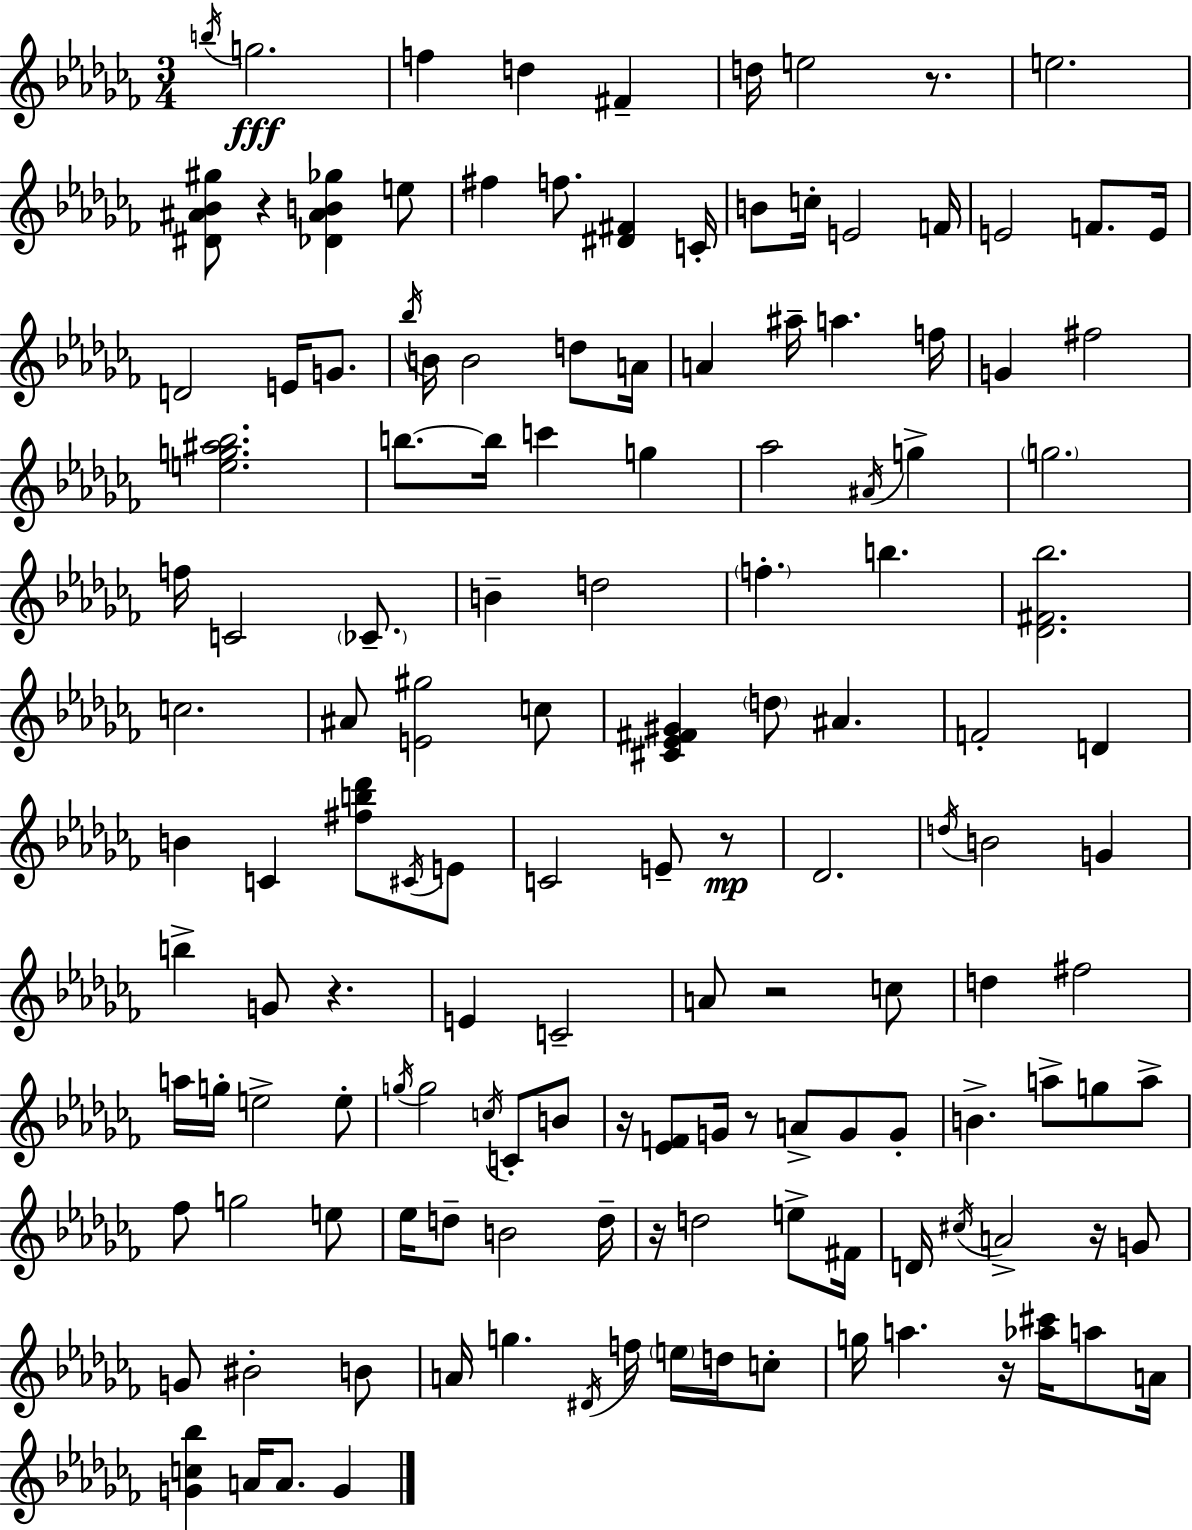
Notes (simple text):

{B5/s} G5/h. F5/q D5/q F#4/q D5/s E5/h R/e. E5/h. [D#4,A#4,Bb4,G#5]/e R/q [Db4,A#4,B4,Gb5]/q E5/e F#5/q F5/e. [D#4,F#4]/q C4/s B4/e C5/s E4/h F4/s E4/h F4/e. E4/s D4/h E4/s G4/e. {Bb5/s} B4/s B4/h D5/e A4/s A4/q A#5/s A5/q. F5/s G4/q F#5/h [E5,G5,A#5,Bb5]/h. B5/e. B5/s C6/q G5/q Ab5/h {A#4/s} G5/q G5/h. F5/s C4/h Cb4/e. B4/q D5/h F5/q. B5/q. [Db4,F#4,Bb5]/h. C5/h. A#4/e [E4,G#5]/h C5/e [C#4,Eb4,F#4,G#4]/q D5/e A#4/q. F4/h D4/q B4/q C4/q [F#5,B5,Db6]/e {C#4/s} E4/e C4/h E4/e R/e Db4/h. {D5/s} B4/h G4/q B5/q G4/e R/q. E4/q C4/h A4/e R/h C5/e D5/q F#5/h A5/s G5/s E5/h E5/e {G5/s} G5/h {C5/s} C4/e B4/e R/s [Eb4,F4]/e G4/s R/e A4/e G4/e G4/e B4/q. A5/e G5/e A5/e Fb5/e G5/h E5/e Eb5/s D5/e B4/h D5/s R/s D5/h E5/e F#4/s D4/s {C#5/s} A4/h R/s G4/e G4/e B#4/h B4/e A4/s G5/q. {D#4/s} F5/s E5/s D5/s C5/e G5/s A5/q. R/s [Ab5,C#6]/s A5/e A4/s [G4,C5,Bb5]/q A4/s A4/e. G4/q